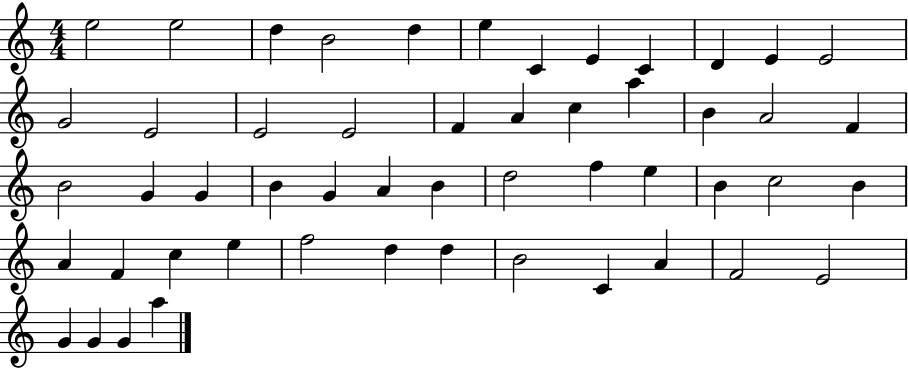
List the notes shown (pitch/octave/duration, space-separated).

E5/h E5/h D5/q B4/h D5/q E5/q C4/q E4/q C4/q D4/q E4/q E4/h G4/h E4/h E4/h E4/h F4/q A4/q C5/q A5/q B4/q A4/h F4/q B4/h G4/q G4/q B4/q G4/q A4/q B4/q D5/h F5/q E5/q B4/q C5/h B4/q A4/q F4/q C5/q E5/q F5/h D5/q D5/q B4/h C4/q A4/q F4/h E4/h G4/q G4/q G4/q A5/q